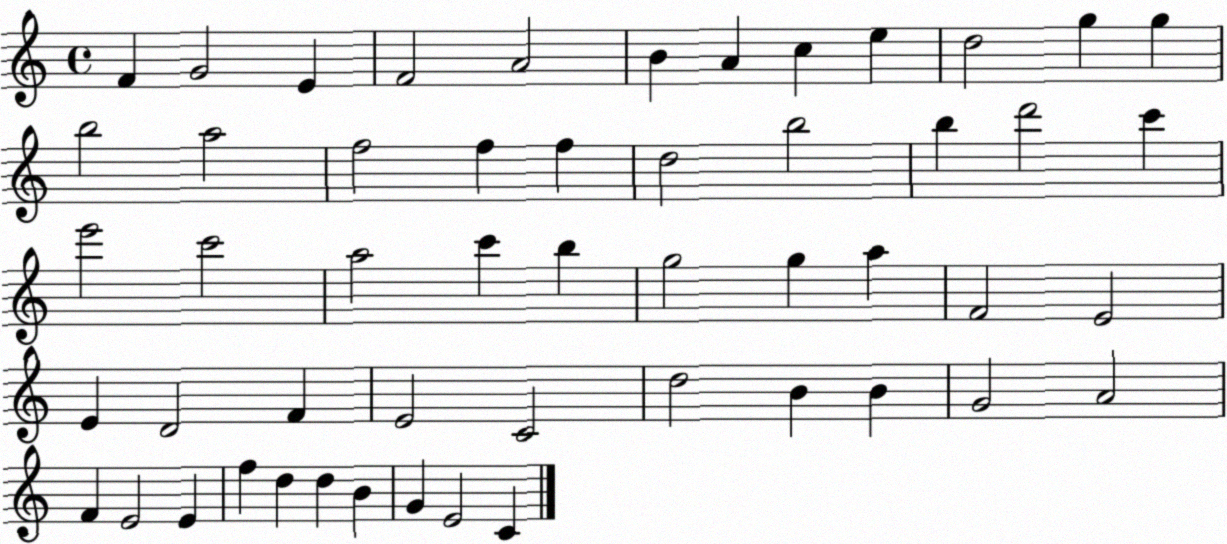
X:1
T:
M:C
L:1/8
K:C
F2 G4 E2 | F4 A4 | B2 A2 c2 e2 | d4 g2 g2 |
b4 a4 | f4 f2 f2 | d4 b4 | b2 d'4 c'2 |
e'4 c'4 | a4 c'2 b2 | g4 g2 a2 | F4 E4 |
E2 D4 F2 | E4 C4 | d4 B2 B2 | G4 A4 |
F2 E4 E2 | f2 d2 d2 B2 | G2 E4 C2 |]